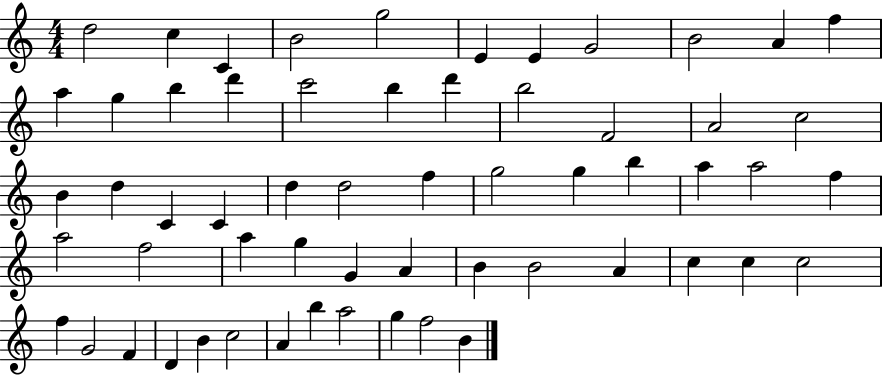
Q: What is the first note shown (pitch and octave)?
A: D5